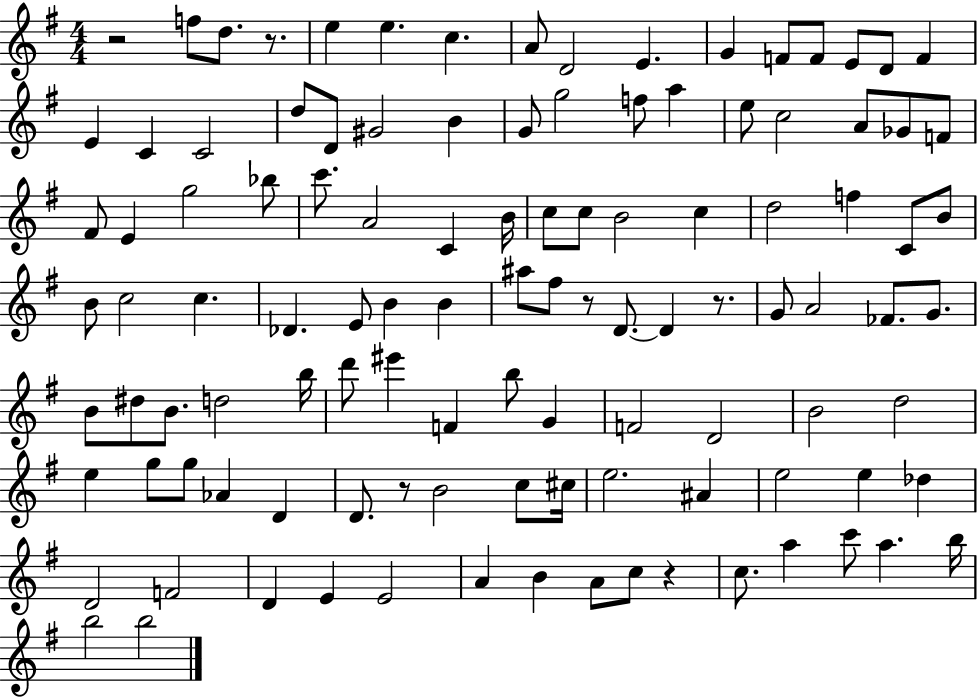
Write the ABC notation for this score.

X:1
T:
M:4/4
L:1/8
K:G
z4 =f d3/2 z3/2 | e2 e3 c3 | A D4 E3 | G2 =F =F E D =F2 |
E2 C2 C4 | d D ^G4 B2 | G g4 =f a2 | e c4 A _G =F |
F E2 g4 _b | c'3/2 A4 C2 B/2 | c c B4 c2 | d4 =f2 C B |
B c4 c3 | _D3 E B2 B2 | ^a f z D3/2- D2 z3/2 | G A4 _F3/2 G3/2 |
B ^d B3/2 =d4 b/2 | d' ^e'2 =F2 b G2 | =F4 D4 | B4 d4 |
e2 g g _A2 D2 | D3/2 z B4 c ^c/2 | e6 ^A2 | e4 e2 _d2 |
D4 =F4 | D2 E2 E4 | A2 B2 A c z2 | c3/2 a2 c' a3 b/2 |
b4 b4 |]